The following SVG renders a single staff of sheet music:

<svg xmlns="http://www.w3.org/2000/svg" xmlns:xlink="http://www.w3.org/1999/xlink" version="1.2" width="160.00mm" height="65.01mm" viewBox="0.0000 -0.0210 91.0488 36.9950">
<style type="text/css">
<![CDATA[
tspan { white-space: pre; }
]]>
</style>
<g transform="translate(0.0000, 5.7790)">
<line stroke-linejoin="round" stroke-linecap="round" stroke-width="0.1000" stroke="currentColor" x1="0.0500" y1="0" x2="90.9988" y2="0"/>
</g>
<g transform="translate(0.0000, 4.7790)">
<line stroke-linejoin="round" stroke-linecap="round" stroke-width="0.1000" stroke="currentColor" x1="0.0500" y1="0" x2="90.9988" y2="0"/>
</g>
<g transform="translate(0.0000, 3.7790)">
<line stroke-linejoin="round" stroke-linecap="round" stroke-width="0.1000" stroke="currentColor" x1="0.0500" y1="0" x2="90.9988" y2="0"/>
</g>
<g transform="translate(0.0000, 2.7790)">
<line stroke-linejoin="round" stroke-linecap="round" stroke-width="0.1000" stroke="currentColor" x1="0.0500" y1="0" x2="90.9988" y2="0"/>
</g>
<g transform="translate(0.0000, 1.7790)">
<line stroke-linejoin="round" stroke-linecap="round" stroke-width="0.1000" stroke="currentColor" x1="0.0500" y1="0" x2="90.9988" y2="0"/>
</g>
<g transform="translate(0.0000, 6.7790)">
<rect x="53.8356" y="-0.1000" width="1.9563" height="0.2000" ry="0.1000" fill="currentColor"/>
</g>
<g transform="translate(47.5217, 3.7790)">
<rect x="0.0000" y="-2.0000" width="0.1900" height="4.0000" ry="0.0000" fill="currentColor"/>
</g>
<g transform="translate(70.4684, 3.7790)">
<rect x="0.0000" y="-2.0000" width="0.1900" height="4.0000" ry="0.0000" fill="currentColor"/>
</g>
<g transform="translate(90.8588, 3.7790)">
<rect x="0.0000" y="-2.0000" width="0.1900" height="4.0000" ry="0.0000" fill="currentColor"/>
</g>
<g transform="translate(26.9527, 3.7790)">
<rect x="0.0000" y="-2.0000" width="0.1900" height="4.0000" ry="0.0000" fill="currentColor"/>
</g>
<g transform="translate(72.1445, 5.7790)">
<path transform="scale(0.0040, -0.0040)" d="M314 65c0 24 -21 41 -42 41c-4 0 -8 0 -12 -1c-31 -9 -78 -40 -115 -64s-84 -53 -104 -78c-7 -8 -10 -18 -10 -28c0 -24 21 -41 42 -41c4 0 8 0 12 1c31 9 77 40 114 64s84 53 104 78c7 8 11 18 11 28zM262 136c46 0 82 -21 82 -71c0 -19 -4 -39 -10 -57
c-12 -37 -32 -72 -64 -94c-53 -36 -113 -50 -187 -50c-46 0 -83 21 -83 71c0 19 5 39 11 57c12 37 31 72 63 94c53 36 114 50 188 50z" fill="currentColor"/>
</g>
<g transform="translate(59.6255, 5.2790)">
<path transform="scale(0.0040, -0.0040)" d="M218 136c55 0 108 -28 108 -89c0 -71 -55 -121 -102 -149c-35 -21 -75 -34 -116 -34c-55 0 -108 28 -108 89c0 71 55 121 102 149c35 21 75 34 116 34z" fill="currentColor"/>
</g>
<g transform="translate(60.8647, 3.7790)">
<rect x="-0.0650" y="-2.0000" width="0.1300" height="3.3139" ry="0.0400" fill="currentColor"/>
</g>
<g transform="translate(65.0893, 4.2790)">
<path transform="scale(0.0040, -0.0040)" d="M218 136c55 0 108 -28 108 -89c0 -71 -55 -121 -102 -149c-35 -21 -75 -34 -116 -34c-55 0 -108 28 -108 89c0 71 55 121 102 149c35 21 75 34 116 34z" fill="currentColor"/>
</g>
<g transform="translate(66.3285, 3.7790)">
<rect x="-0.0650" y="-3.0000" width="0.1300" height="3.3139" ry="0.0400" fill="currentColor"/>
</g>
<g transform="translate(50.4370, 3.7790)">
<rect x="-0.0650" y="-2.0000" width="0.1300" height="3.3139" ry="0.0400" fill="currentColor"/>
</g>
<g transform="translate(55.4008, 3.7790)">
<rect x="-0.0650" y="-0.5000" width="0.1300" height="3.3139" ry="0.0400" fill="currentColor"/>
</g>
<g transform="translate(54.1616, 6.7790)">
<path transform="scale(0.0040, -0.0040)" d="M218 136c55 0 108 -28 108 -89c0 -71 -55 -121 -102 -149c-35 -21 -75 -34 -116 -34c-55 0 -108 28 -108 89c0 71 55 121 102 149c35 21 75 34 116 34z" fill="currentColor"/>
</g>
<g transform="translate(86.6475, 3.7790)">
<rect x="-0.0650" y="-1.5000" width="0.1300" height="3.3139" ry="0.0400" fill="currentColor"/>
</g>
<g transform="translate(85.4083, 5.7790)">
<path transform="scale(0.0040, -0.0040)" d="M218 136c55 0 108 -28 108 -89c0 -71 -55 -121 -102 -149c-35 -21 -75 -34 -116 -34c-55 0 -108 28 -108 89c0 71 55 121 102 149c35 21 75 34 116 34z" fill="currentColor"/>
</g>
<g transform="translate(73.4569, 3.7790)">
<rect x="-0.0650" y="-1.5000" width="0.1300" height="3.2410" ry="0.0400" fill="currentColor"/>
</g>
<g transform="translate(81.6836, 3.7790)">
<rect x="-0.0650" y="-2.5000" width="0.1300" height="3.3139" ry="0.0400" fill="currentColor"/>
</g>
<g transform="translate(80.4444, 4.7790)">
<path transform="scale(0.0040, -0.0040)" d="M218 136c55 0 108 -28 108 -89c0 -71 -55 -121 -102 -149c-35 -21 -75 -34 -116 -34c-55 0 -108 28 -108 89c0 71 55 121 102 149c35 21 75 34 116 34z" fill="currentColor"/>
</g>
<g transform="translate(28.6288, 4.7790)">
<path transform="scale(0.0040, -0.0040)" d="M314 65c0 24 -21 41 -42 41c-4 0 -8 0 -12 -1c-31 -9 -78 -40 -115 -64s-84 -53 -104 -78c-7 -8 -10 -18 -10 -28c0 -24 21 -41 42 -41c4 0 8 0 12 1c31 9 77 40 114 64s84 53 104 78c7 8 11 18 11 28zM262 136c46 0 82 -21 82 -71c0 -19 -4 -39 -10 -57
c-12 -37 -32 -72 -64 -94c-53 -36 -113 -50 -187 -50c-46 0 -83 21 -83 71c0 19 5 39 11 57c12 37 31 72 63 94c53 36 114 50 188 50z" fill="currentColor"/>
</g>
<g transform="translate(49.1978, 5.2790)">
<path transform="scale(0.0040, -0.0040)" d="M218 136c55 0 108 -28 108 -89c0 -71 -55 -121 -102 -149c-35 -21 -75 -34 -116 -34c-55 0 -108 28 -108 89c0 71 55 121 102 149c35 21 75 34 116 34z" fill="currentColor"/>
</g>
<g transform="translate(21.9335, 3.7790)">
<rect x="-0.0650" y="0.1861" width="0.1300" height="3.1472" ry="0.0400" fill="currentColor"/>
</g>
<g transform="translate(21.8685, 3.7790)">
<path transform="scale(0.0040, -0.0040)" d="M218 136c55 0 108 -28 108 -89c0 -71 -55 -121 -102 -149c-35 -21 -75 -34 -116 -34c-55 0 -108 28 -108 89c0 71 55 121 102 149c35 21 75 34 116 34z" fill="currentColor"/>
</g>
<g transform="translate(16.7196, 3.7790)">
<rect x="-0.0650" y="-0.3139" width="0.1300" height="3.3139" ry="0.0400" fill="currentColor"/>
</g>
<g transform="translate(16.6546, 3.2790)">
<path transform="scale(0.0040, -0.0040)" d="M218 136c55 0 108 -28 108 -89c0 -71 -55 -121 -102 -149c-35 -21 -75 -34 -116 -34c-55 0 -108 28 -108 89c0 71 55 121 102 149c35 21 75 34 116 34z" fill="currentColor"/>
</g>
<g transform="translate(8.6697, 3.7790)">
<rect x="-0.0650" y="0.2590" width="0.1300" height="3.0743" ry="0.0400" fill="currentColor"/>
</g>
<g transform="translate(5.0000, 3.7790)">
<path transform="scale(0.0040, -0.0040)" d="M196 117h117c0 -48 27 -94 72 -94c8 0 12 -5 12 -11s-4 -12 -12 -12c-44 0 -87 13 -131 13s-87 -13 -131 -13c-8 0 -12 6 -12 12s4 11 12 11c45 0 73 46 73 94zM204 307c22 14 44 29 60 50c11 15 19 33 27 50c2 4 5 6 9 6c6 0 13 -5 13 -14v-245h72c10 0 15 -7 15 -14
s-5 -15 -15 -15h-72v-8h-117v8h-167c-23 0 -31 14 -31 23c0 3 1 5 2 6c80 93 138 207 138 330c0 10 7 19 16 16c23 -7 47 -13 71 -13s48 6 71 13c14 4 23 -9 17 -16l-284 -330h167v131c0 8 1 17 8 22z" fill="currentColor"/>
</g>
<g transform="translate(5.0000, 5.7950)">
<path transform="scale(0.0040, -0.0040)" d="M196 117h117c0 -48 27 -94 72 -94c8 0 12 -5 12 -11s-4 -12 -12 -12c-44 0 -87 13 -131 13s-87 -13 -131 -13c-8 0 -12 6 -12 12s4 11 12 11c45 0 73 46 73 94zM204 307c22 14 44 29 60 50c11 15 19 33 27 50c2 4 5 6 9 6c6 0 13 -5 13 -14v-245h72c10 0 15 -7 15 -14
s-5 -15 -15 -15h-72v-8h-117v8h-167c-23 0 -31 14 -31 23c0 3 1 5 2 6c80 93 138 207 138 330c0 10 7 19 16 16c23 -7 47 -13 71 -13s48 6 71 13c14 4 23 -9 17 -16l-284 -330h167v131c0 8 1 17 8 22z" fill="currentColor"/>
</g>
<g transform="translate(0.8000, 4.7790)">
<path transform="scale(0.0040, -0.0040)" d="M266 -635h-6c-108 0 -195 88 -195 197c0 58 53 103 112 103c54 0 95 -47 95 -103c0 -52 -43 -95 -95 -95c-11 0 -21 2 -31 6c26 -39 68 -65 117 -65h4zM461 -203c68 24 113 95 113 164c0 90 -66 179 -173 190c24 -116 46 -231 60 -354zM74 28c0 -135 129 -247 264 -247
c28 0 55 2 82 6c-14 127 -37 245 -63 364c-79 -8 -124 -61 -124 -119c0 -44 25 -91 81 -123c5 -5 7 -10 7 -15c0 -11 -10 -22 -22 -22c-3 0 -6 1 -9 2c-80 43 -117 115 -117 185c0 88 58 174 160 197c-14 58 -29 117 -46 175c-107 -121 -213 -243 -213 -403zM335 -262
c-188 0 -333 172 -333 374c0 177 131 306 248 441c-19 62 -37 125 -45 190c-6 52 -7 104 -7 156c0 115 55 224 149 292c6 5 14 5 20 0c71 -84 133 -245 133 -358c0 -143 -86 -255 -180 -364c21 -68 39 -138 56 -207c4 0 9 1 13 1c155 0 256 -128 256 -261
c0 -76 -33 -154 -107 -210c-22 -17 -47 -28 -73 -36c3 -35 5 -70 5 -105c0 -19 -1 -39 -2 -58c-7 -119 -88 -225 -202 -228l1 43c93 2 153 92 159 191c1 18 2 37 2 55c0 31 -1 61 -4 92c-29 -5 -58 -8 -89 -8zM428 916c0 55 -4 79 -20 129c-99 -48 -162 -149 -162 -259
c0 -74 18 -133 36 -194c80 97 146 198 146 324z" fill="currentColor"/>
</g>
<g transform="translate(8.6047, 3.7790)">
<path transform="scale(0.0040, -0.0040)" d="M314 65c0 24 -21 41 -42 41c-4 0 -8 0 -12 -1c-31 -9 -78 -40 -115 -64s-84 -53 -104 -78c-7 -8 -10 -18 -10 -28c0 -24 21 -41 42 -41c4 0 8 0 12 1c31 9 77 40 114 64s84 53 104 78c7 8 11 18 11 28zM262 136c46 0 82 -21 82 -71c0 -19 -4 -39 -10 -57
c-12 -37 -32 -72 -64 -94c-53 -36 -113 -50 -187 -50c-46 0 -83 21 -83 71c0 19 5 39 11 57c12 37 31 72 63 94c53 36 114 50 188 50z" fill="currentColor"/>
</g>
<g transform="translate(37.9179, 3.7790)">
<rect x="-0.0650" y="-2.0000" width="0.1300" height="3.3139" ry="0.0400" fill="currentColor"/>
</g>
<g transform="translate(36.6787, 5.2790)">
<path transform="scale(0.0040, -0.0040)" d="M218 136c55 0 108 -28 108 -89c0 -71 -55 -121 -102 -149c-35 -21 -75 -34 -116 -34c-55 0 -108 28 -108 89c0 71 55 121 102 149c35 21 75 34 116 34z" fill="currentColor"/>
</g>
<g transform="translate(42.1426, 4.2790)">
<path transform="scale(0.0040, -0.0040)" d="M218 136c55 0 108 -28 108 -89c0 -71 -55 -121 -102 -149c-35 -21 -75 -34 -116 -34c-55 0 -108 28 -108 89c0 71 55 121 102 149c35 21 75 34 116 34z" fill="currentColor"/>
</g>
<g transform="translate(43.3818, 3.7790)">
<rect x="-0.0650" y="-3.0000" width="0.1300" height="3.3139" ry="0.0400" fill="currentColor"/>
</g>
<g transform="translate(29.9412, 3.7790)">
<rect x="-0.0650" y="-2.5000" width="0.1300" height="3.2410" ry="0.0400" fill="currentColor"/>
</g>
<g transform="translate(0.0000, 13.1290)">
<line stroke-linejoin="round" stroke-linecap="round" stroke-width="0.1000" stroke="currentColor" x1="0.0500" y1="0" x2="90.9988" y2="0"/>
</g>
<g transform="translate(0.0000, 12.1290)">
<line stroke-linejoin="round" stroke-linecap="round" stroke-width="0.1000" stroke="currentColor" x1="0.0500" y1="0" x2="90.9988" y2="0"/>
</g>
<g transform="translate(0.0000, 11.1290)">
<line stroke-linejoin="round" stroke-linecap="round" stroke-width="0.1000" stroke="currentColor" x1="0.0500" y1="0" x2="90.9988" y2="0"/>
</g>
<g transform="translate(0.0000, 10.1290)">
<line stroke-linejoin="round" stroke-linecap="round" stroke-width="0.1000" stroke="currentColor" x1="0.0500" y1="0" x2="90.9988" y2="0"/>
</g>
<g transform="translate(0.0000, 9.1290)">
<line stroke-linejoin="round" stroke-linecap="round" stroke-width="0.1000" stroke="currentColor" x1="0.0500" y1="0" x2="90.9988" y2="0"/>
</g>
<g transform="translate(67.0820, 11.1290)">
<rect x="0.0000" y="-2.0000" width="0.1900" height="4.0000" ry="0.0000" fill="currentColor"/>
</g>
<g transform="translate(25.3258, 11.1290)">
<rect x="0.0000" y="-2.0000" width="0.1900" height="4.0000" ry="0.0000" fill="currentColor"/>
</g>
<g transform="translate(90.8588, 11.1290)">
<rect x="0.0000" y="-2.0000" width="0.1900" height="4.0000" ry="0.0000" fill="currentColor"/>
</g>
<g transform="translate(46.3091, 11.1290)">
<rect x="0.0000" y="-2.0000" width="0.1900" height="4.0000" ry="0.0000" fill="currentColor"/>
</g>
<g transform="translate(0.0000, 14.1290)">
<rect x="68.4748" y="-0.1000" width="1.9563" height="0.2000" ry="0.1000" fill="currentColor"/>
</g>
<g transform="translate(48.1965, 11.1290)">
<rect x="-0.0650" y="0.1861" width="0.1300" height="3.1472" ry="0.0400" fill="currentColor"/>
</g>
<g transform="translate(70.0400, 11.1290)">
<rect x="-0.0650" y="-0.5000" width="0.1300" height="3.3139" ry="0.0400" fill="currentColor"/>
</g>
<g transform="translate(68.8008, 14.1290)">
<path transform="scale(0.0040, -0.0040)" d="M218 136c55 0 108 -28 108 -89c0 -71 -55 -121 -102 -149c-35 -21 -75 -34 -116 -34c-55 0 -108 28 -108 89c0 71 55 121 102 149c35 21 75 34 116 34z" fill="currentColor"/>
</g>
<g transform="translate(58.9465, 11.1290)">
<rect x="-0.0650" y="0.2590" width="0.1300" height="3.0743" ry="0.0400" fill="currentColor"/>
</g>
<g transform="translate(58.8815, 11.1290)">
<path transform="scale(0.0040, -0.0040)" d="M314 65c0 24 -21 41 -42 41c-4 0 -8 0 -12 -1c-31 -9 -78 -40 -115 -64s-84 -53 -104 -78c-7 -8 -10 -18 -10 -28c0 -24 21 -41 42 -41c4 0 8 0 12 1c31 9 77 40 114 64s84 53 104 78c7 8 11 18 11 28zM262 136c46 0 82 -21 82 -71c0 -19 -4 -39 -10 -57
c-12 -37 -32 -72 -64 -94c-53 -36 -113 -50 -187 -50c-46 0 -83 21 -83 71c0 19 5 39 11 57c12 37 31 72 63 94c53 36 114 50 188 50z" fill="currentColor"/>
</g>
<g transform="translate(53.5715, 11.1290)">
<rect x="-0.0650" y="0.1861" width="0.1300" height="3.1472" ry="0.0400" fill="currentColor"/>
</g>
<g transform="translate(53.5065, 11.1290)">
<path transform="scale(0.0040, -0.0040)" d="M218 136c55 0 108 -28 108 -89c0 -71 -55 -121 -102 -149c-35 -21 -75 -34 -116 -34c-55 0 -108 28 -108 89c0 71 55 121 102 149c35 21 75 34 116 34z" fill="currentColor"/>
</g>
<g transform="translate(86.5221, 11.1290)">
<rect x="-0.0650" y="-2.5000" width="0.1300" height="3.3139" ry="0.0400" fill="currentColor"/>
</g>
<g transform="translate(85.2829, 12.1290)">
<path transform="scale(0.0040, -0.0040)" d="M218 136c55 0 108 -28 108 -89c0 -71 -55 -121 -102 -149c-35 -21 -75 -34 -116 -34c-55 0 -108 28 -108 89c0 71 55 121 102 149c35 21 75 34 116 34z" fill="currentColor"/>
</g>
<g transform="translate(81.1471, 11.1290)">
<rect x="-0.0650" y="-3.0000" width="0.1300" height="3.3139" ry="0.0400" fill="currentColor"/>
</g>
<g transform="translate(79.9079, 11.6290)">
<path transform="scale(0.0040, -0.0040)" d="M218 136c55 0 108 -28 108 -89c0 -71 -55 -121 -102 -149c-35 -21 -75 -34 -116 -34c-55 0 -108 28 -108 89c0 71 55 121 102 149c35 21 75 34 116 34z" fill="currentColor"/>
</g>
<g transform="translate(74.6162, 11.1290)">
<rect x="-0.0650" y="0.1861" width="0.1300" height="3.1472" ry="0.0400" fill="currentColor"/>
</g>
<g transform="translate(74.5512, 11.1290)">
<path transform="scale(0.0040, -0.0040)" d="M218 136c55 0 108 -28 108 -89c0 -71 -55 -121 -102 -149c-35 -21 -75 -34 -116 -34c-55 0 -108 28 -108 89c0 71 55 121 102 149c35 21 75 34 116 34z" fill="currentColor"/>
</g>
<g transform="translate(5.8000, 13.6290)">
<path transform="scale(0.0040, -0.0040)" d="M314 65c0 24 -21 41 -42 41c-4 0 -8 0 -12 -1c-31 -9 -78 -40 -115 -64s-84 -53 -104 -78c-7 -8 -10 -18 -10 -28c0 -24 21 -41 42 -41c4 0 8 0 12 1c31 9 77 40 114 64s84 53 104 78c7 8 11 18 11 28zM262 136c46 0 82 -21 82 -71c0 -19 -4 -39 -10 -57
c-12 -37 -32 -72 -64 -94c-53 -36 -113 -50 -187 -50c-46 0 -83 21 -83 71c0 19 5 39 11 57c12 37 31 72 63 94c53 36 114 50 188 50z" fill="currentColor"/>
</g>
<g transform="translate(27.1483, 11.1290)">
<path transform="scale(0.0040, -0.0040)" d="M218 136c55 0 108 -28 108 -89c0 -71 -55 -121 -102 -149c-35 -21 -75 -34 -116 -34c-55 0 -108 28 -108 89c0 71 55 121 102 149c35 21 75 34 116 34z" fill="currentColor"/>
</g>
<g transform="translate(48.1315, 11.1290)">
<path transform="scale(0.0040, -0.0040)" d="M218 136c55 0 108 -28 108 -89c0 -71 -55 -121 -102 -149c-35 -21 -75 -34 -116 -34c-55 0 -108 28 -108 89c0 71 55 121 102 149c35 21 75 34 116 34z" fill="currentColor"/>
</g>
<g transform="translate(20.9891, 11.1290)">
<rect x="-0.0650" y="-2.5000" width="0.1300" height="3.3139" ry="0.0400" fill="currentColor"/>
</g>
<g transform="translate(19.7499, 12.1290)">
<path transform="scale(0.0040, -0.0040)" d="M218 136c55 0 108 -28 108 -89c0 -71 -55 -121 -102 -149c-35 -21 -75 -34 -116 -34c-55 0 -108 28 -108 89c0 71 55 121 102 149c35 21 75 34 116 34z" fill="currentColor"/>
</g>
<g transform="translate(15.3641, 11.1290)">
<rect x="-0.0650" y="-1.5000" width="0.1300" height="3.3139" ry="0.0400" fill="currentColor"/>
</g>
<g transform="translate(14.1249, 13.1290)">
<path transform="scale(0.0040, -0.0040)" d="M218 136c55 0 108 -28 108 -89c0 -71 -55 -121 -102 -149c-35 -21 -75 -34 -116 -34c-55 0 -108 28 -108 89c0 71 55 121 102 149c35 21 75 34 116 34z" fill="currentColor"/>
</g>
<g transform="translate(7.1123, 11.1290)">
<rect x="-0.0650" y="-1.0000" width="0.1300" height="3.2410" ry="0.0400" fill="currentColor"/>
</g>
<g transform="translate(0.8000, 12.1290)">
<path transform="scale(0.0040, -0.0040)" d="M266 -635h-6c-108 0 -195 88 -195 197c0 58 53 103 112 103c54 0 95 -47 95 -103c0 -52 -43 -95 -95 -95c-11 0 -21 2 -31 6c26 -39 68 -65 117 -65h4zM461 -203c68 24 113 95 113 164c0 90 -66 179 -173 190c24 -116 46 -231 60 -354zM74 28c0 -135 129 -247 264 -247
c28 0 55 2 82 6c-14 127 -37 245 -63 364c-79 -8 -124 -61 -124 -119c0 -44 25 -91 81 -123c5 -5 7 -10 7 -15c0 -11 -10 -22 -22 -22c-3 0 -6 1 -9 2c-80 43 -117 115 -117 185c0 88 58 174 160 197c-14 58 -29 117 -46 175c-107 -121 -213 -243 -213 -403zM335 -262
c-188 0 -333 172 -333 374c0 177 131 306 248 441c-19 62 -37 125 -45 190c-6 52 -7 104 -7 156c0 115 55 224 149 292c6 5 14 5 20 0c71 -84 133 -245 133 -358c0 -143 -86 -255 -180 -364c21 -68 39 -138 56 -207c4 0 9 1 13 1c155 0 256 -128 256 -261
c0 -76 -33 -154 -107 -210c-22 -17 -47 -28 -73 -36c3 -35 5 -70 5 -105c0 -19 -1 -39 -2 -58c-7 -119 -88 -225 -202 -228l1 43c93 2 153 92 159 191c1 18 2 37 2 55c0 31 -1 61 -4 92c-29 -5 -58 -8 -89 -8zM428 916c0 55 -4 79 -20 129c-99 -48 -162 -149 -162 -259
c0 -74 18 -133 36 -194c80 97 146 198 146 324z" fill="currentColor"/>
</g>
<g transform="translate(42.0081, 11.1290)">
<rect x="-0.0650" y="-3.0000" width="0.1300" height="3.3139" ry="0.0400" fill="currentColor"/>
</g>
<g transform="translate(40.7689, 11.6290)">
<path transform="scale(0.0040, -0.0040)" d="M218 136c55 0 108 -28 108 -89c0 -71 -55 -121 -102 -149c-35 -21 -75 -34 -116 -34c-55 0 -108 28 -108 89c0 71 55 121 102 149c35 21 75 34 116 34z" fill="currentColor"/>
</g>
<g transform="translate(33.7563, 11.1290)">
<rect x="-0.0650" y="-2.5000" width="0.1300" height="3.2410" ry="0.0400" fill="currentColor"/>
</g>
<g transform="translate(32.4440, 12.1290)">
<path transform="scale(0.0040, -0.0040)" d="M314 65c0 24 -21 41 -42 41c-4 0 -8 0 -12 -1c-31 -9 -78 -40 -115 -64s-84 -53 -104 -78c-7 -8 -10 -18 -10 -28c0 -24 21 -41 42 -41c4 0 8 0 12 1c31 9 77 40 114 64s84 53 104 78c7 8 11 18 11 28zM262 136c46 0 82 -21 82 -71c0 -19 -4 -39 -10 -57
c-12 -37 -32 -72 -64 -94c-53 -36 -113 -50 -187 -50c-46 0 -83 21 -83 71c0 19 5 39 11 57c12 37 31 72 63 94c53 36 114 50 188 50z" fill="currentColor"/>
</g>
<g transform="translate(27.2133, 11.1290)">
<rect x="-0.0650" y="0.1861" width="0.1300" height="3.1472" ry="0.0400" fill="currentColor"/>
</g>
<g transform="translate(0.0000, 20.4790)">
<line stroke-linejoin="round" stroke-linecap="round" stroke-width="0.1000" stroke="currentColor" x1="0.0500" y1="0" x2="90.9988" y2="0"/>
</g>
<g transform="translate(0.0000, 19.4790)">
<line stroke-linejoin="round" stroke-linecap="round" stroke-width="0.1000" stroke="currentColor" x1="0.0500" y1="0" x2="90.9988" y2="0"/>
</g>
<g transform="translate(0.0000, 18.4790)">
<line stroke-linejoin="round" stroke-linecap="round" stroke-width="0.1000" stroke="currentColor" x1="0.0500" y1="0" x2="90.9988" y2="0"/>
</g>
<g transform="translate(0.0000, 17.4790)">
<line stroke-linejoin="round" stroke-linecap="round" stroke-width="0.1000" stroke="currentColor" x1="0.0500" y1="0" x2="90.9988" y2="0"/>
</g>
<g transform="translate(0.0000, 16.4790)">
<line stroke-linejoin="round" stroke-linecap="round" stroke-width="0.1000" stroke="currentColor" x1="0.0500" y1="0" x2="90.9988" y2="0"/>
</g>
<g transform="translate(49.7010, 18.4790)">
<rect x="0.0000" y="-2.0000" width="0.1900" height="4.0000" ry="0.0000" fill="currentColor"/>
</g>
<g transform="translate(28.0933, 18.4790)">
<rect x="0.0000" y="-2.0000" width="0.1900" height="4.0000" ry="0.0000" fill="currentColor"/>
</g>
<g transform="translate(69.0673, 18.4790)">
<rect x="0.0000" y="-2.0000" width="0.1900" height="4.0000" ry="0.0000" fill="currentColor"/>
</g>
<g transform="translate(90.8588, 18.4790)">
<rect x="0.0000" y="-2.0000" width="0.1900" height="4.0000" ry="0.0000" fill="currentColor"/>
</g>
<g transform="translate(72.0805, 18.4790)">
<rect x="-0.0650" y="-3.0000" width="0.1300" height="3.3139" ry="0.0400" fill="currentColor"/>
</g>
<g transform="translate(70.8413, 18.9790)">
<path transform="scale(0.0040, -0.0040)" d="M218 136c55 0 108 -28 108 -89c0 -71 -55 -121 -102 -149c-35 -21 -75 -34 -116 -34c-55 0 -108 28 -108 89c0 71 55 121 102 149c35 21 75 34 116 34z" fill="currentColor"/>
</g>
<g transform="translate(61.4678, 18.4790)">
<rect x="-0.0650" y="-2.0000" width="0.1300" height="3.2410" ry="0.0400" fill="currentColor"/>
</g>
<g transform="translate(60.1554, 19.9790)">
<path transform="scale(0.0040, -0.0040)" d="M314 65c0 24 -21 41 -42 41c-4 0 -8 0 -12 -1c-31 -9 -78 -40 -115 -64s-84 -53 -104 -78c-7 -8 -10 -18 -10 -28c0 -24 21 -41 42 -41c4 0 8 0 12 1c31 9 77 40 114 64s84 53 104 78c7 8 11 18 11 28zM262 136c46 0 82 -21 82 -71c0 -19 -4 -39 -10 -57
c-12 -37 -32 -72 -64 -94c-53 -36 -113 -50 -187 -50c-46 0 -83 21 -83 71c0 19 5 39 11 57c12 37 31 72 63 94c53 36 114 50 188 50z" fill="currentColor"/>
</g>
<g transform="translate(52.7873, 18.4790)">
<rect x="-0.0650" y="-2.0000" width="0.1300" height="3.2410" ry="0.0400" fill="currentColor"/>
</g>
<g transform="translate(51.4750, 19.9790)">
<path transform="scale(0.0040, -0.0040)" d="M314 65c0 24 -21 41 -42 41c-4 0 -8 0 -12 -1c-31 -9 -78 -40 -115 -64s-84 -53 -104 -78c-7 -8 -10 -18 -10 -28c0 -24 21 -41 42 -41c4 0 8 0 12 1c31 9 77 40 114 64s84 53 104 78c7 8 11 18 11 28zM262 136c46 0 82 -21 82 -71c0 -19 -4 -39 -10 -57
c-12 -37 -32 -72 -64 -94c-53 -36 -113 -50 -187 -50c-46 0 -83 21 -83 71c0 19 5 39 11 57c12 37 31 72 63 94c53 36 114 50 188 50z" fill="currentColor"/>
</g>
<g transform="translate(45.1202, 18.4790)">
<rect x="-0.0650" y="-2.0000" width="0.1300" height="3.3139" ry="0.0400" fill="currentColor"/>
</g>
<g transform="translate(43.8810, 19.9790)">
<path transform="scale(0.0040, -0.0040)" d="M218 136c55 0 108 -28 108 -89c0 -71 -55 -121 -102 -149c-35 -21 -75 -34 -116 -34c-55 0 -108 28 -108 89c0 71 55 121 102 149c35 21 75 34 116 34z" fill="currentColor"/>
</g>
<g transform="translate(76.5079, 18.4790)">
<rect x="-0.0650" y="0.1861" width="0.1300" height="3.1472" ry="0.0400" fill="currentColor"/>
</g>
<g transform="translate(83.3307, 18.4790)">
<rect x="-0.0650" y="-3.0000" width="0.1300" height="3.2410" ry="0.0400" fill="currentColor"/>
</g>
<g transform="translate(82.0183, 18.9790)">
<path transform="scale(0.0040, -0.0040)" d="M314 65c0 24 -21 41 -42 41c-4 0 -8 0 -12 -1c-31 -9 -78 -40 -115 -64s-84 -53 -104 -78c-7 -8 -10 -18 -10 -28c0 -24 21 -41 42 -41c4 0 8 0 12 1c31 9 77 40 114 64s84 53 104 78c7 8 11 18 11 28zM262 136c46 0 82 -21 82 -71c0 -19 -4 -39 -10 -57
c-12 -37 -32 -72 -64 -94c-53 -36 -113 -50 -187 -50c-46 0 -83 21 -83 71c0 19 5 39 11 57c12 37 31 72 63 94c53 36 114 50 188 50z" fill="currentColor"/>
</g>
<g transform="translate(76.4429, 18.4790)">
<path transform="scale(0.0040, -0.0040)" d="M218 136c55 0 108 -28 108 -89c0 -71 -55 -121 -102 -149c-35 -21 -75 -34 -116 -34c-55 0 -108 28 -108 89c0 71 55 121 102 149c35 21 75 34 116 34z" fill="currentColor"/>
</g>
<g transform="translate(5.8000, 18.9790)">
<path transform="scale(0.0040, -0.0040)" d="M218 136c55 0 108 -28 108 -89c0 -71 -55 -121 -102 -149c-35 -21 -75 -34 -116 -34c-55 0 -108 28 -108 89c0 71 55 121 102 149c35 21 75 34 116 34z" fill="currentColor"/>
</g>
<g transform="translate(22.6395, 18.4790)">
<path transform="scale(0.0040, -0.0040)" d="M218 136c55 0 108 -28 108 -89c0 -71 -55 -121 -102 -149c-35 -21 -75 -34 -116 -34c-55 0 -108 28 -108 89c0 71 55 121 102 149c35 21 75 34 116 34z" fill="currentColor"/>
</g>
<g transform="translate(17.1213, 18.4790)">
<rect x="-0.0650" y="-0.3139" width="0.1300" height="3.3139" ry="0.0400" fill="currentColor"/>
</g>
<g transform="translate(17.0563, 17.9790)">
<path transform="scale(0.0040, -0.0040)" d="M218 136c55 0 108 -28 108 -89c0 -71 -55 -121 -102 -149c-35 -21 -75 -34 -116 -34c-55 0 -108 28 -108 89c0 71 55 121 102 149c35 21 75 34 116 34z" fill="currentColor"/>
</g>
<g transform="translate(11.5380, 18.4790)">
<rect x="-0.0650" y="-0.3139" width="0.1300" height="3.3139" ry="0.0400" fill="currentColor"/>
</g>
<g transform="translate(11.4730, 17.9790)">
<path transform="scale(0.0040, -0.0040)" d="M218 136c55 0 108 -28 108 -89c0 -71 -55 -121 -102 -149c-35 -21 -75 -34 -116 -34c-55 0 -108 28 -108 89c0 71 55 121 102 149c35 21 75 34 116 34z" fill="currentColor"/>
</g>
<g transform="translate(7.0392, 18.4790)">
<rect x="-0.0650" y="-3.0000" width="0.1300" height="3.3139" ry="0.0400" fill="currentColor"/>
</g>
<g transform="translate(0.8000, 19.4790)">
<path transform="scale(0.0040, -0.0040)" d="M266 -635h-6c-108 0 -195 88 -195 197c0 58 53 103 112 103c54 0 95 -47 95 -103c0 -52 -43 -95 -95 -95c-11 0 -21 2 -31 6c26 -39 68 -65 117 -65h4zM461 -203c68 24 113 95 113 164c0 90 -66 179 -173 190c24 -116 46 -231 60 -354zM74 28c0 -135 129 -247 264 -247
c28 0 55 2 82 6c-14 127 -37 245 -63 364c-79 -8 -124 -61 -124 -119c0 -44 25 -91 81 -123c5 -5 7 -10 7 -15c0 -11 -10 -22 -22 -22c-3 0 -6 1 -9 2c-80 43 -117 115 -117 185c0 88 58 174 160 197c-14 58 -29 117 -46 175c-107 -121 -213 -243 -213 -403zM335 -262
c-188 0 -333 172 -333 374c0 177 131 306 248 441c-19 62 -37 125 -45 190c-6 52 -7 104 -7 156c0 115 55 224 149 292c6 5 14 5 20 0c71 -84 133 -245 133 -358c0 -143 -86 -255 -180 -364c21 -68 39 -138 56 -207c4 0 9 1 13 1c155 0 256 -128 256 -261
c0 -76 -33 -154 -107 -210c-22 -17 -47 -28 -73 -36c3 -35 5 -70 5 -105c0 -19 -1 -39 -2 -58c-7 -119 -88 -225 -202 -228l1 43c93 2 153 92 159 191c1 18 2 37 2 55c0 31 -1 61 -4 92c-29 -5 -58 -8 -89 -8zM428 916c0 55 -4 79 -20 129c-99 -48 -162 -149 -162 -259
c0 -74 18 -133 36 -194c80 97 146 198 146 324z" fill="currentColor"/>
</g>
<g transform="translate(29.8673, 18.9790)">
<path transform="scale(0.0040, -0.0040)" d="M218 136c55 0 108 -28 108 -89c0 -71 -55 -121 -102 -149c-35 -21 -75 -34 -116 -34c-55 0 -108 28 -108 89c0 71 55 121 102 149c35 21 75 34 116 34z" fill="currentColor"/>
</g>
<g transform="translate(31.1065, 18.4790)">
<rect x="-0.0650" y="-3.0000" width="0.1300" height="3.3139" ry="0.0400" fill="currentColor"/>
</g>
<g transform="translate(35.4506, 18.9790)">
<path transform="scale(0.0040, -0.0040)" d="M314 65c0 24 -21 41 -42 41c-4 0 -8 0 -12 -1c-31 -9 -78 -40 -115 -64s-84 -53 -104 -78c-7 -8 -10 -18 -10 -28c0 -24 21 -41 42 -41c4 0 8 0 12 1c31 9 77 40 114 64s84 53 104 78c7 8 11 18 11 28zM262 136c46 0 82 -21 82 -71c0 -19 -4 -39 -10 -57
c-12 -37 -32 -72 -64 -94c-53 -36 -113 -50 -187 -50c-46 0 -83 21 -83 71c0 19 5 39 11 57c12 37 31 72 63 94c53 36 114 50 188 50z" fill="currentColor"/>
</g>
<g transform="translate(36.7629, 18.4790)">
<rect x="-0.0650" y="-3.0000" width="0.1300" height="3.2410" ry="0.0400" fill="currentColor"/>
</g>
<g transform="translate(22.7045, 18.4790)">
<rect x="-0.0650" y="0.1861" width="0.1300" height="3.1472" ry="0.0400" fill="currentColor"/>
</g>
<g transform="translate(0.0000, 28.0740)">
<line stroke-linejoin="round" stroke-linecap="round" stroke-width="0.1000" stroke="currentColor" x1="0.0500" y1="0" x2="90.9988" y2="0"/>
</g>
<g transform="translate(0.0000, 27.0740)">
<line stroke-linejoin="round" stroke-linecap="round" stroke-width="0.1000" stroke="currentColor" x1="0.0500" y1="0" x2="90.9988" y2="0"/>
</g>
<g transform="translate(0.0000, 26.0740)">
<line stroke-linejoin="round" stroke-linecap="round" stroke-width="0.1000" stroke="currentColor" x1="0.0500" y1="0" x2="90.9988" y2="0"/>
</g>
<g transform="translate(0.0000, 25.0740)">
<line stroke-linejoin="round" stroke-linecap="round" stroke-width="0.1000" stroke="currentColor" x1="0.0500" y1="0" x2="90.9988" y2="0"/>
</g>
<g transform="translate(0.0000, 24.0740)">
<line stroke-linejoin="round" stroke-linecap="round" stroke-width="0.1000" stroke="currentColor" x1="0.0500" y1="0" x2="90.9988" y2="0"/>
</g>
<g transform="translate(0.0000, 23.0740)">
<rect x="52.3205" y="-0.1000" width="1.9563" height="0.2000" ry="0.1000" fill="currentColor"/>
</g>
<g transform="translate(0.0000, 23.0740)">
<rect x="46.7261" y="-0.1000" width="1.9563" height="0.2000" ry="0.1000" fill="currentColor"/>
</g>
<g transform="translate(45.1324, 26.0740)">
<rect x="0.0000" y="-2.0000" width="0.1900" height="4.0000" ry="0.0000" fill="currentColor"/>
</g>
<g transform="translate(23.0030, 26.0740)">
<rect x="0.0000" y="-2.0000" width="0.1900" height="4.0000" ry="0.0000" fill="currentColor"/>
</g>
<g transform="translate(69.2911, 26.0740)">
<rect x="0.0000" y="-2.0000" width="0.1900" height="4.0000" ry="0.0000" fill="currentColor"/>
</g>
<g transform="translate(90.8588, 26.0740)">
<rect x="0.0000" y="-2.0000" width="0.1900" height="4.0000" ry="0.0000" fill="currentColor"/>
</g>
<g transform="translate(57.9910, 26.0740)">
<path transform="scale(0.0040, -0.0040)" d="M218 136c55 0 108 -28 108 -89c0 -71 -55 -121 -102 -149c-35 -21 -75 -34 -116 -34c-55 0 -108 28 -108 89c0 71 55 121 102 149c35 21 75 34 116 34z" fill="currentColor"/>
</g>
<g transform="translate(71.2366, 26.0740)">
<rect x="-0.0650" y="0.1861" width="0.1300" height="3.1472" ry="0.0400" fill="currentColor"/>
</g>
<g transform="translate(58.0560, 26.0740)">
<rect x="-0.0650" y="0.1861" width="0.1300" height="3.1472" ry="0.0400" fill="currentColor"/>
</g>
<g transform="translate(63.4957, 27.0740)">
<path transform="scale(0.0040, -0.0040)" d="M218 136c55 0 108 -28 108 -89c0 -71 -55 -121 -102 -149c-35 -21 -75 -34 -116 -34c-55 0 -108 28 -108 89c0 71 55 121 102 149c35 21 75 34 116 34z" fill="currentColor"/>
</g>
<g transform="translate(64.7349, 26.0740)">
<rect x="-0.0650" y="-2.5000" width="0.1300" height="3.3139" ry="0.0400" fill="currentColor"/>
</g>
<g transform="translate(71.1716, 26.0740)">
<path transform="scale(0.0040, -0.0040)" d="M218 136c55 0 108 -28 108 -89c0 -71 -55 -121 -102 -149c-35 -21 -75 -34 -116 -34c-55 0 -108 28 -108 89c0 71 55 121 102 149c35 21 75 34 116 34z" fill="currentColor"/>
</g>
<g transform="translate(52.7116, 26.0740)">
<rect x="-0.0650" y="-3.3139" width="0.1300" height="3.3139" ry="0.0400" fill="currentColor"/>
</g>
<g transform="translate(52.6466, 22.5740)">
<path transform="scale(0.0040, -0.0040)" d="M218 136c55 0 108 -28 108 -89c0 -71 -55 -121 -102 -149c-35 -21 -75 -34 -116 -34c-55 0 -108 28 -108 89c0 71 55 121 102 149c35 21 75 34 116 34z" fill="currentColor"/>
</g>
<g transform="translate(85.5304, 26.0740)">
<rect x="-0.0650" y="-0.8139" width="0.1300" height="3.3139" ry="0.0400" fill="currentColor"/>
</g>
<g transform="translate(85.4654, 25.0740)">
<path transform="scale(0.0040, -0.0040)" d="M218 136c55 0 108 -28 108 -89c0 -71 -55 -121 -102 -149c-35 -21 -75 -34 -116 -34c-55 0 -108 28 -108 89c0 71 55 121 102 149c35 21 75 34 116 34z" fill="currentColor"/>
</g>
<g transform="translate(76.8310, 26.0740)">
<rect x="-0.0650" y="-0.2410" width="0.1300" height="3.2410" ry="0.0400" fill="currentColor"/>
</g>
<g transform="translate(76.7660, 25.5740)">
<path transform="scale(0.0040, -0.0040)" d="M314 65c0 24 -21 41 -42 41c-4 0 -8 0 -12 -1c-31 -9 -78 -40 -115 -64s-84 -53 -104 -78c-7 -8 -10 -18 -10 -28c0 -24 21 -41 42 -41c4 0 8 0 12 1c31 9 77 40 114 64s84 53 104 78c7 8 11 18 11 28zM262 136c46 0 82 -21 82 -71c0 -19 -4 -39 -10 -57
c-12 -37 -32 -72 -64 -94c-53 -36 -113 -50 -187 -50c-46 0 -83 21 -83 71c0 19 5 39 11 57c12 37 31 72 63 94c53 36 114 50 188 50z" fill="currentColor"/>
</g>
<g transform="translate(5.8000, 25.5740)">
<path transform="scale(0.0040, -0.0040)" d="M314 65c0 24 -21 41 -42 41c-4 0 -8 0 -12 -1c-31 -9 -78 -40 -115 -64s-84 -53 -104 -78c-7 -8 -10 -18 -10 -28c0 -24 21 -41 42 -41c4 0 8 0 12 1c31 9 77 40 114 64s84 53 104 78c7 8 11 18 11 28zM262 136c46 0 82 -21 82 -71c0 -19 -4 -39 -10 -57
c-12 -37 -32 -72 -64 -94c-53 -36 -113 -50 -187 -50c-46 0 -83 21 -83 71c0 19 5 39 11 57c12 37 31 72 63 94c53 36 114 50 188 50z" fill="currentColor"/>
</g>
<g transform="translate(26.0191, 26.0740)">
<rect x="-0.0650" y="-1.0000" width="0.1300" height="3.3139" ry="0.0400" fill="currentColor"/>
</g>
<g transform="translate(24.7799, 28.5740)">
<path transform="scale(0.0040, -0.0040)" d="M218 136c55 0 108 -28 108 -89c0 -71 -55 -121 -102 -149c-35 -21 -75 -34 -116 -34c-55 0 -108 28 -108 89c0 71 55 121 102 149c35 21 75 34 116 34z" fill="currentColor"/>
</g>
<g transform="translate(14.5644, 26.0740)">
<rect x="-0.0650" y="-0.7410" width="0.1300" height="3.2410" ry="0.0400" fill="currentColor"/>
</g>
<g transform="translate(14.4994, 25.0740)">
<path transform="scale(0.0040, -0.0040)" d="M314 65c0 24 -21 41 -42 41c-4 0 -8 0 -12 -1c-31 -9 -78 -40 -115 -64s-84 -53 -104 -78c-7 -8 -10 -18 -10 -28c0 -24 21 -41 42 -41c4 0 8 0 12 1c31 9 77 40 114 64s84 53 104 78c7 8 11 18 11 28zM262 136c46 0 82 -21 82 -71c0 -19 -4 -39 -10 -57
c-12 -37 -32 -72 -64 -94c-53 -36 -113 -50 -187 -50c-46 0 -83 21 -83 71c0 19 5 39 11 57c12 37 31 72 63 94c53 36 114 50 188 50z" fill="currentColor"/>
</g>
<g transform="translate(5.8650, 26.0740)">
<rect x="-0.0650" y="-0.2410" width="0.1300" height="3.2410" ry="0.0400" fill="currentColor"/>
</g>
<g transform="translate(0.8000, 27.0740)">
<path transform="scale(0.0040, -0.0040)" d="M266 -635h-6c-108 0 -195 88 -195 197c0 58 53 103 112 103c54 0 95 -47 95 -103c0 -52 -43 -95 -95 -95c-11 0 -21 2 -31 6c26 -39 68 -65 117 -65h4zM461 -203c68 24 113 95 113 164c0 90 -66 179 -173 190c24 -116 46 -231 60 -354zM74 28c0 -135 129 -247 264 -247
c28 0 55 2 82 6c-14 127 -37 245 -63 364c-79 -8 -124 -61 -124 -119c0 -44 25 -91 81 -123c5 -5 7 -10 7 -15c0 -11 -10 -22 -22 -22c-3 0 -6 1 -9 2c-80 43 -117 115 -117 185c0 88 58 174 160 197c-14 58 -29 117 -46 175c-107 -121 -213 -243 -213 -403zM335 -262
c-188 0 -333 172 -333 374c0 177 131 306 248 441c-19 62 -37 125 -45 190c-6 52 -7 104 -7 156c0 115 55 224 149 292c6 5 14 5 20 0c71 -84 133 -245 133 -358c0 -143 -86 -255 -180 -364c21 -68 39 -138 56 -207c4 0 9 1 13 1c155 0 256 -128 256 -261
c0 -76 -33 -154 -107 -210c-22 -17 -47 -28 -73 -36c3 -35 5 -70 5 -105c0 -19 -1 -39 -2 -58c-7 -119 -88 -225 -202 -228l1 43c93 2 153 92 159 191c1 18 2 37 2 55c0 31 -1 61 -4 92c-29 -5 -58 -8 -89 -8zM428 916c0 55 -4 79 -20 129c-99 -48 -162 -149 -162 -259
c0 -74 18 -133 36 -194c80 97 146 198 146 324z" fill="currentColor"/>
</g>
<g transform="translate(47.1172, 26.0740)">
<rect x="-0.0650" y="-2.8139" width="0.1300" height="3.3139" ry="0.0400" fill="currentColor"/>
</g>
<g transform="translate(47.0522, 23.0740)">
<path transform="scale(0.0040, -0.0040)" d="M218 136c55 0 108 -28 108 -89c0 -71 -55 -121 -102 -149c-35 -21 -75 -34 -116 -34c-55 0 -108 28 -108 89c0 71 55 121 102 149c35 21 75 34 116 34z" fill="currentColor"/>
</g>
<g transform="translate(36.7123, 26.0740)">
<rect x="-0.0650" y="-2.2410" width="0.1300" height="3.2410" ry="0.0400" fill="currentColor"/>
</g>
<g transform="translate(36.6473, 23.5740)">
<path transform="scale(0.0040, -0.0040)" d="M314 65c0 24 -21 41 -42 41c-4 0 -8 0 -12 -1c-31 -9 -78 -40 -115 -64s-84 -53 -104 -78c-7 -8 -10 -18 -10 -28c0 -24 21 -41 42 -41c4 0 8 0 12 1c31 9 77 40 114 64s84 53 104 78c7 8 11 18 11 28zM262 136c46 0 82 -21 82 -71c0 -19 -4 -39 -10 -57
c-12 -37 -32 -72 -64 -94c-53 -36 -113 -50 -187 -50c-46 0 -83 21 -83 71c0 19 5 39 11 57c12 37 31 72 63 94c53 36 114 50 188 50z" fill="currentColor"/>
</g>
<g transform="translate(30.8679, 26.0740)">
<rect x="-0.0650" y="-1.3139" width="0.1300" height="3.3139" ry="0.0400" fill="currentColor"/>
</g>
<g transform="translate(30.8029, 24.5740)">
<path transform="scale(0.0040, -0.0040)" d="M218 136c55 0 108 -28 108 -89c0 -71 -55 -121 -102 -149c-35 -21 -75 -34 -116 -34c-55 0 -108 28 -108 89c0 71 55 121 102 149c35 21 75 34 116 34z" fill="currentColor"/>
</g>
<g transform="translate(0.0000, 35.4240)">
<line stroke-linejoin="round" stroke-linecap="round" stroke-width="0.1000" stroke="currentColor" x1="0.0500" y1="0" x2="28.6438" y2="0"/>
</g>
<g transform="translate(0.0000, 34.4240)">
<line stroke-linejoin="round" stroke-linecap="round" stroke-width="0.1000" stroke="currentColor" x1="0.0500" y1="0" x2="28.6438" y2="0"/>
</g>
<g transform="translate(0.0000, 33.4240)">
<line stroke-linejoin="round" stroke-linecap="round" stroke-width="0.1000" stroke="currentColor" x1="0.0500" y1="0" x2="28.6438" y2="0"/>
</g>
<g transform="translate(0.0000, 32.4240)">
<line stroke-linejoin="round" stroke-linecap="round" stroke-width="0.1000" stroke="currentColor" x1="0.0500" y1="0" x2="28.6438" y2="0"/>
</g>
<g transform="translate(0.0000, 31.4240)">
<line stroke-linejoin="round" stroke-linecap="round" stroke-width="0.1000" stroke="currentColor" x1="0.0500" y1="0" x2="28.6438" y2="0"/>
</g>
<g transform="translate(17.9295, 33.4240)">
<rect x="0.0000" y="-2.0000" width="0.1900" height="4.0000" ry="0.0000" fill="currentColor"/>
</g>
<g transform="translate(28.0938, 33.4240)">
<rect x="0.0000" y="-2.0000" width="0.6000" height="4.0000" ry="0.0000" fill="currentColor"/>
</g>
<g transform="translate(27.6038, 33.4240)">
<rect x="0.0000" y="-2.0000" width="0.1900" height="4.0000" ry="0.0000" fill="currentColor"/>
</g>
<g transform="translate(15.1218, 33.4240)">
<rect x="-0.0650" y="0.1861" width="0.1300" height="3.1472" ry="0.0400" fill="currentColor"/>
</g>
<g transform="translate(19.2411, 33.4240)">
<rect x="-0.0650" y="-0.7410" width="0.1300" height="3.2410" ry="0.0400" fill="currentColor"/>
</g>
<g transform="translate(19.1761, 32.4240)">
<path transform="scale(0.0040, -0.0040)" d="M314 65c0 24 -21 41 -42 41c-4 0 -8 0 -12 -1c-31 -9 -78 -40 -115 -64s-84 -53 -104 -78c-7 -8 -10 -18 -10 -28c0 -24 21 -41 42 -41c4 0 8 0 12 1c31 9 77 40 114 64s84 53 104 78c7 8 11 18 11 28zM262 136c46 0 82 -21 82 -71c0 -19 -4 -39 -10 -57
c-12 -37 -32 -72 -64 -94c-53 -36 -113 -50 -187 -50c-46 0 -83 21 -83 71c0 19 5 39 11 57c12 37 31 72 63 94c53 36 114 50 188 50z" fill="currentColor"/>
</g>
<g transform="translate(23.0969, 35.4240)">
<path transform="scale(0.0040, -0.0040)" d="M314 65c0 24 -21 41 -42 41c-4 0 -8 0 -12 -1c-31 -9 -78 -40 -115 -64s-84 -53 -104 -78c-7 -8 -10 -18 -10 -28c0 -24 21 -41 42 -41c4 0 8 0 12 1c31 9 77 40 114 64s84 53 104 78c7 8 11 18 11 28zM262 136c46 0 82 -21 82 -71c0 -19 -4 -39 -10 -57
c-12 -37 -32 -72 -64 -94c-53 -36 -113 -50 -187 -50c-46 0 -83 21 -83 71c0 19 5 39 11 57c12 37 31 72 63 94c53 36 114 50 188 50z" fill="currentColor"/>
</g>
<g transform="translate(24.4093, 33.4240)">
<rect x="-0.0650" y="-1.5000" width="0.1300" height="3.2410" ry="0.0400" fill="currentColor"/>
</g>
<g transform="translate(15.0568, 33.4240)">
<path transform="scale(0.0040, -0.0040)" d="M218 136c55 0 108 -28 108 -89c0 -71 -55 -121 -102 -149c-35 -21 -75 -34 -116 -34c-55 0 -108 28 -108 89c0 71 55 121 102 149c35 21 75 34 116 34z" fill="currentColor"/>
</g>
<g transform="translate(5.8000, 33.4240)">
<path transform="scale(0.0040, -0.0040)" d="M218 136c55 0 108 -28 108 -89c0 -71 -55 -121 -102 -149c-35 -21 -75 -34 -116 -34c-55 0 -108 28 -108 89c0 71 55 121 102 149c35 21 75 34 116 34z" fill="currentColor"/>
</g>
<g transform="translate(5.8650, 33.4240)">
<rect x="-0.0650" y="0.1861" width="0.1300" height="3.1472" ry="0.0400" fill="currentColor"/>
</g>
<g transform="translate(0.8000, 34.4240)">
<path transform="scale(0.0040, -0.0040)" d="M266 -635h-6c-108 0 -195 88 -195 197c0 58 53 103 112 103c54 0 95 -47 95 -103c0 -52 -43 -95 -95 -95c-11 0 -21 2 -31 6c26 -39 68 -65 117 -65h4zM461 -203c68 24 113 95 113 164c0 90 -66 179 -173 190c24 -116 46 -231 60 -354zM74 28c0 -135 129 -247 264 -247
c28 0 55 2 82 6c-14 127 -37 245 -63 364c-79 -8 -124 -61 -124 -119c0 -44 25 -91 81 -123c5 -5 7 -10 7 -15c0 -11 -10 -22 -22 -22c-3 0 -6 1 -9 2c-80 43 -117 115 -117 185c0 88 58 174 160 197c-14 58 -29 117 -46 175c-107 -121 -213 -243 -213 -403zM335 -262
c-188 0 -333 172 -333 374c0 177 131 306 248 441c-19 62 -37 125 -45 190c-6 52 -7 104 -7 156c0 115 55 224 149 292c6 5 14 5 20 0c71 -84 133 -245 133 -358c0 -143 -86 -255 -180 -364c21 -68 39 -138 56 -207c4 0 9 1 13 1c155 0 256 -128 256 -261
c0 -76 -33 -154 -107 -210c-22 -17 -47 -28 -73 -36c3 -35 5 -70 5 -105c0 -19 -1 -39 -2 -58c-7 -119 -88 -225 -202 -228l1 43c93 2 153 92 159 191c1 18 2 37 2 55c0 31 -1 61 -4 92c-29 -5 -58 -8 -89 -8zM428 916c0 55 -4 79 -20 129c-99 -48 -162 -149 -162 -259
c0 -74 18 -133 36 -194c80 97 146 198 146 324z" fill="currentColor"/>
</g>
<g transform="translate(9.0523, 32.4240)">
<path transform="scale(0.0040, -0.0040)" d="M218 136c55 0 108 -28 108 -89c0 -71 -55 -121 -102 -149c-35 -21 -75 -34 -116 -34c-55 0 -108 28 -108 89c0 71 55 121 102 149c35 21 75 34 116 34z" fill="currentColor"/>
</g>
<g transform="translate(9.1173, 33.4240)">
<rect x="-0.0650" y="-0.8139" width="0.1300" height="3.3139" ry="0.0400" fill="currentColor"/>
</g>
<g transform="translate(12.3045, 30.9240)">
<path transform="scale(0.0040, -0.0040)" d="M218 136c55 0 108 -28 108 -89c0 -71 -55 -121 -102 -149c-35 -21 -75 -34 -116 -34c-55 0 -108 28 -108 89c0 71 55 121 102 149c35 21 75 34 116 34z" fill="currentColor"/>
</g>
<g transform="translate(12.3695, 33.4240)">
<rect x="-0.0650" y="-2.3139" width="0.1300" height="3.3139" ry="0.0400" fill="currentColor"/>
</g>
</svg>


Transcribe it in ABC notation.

X:1
T:
M:4/4
L:1/8
K:C
B4 c2 B2 | G4 F2 A2 | F2 C2 F2 A2 | E4 G2 E2 |
D4 E2 G2 | B2 G4 A2 | B2 B2 B4 | C2 B2 A2 G2 |
A2 c2 c2 B2 | A2 A4 F2 | F4 F4 | A2 B2 A4 |
c4 d4 | D2 e2 g4 | a2 b2 B2 G2 | B2 c4 d2 |
B2 d2 g2 B2 | d4 E4 |]